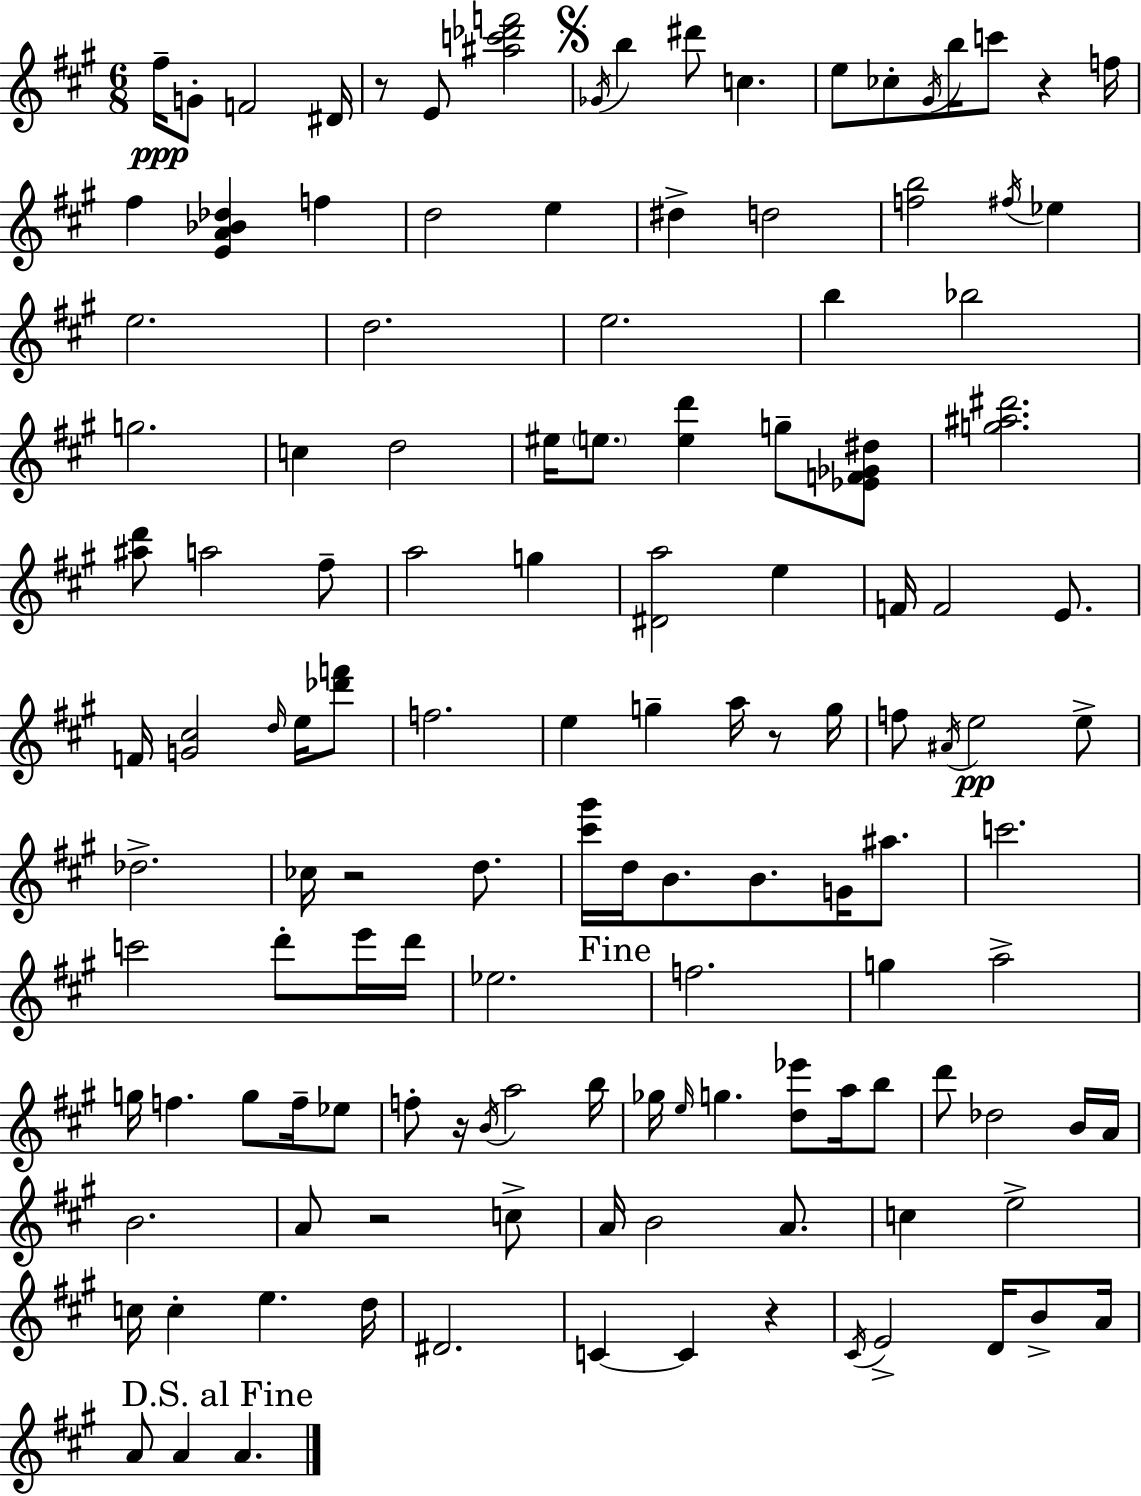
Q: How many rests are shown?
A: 7